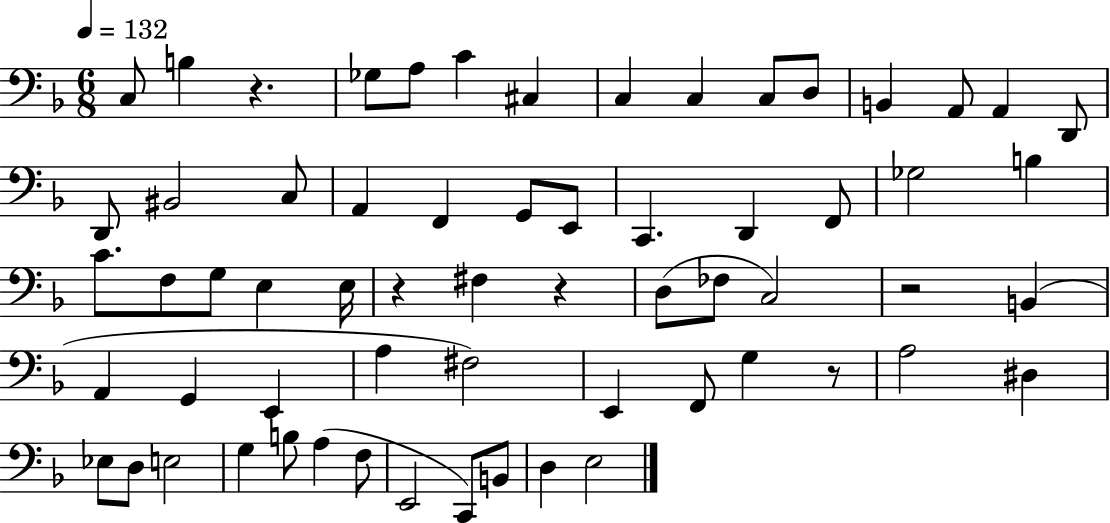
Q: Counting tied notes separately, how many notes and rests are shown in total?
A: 63